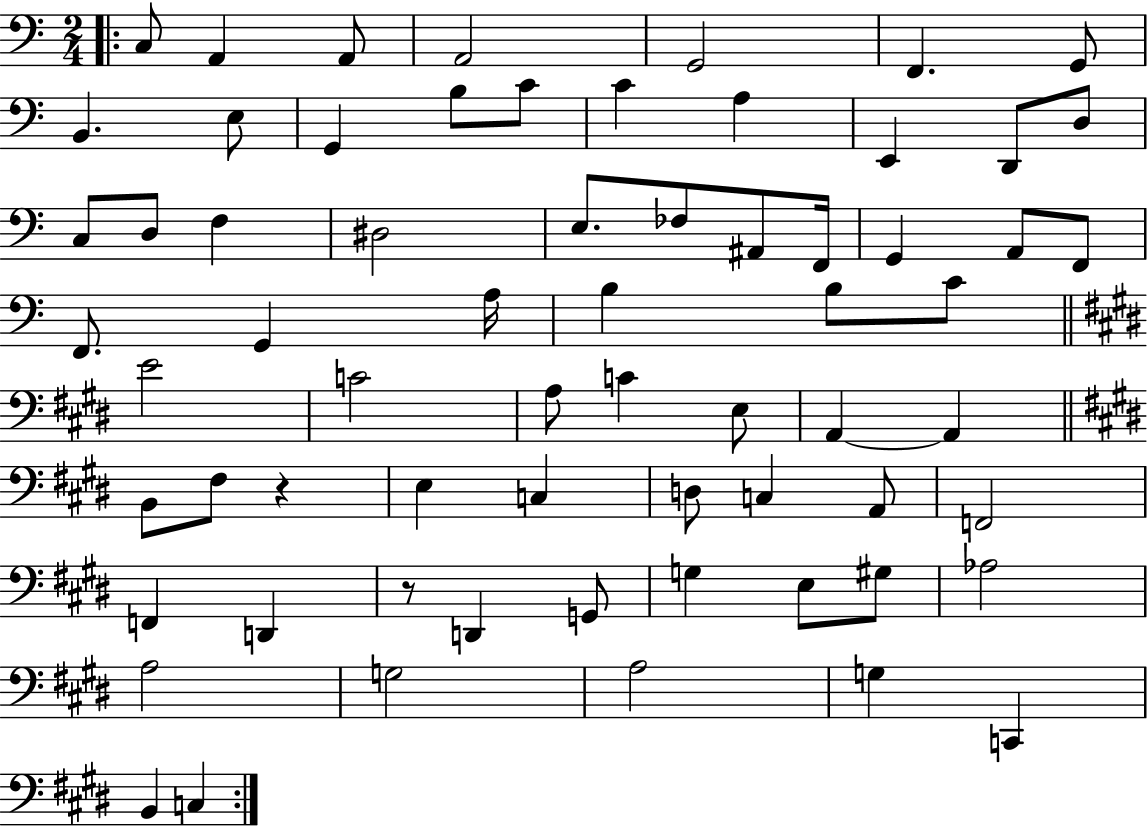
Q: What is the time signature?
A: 2/4